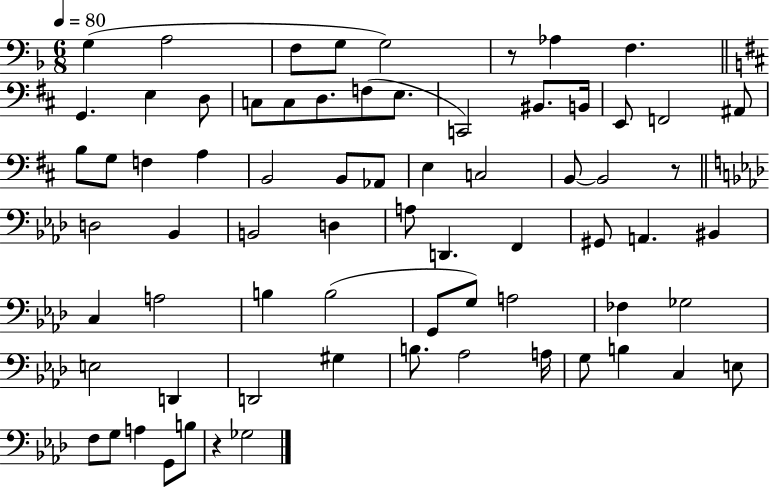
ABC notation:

X:1
T:
M:6/8
L:1/8
Q:1/4=80
K:F clef=bass
(G,2 A,4 | F, G, G,4) | z _A,2 F,3 ||
K:Bm clef=bass
G,,3 E,2 D, | =C, =C, D,3/2 (=F, E,3/2 | =C,,4) ^B,,3/2 =B,,/2 | E,, =F,,4 ^A,, |
B, G, =F,2 A,2 | B,,4 B,, _A,, | E,2 =C,4 | B,,- B,,4 z ||
K:Ab clef=bass
=D,4 B,,2 | =B,,4 =D,2 | =A, =D,,3 F,,2 | ^G,, =A,,3 ^B,,2 |
C,2 =A,4 | =B,2 (=B,4 | G,, G,) =A,4 | _F,2 _G,4 |
=E,4 =D,,2 | =D,,4 ^G,2 | =B,3/2 A,4 =A,/2 | G, =B,2 C,2 =E, |
F, G, =A,2 G,, =B, | z2 _G,4 |]